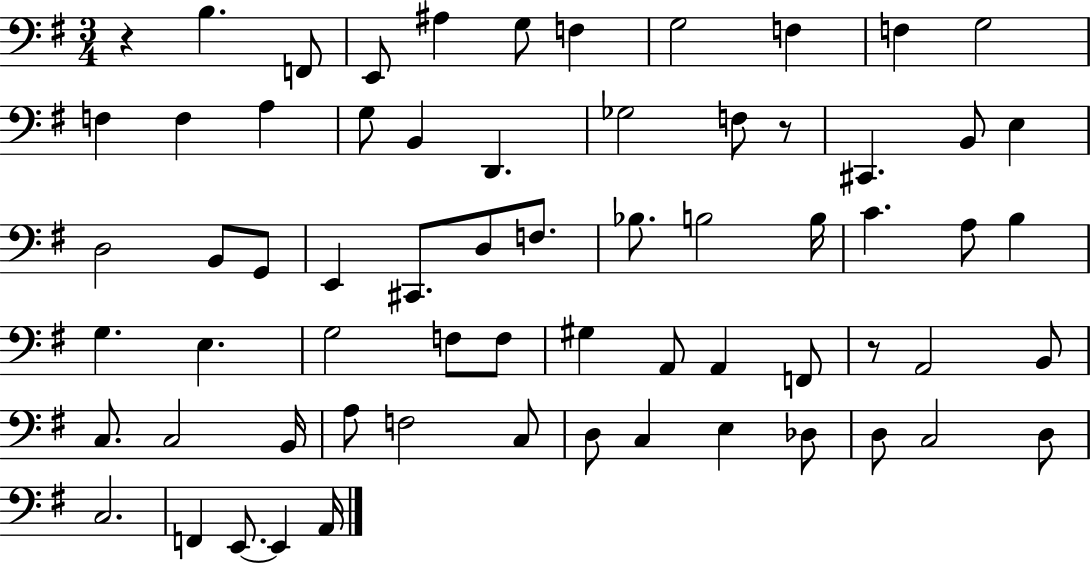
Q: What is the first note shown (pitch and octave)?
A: B3